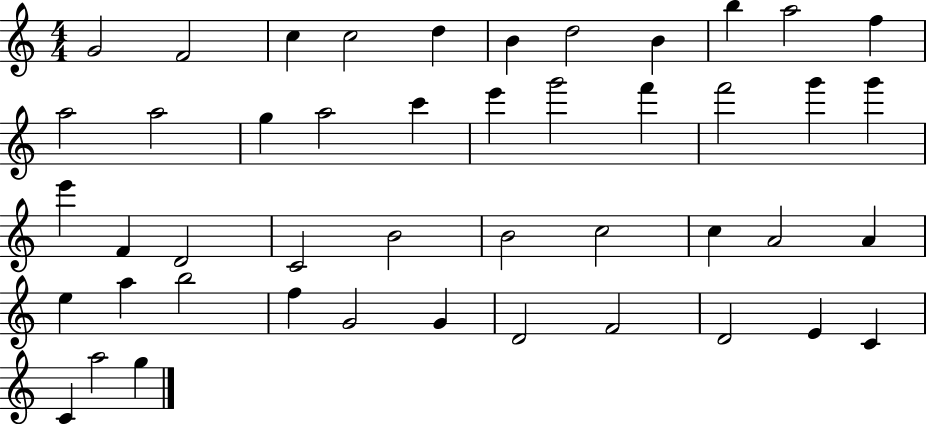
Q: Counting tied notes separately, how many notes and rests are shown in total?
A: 46